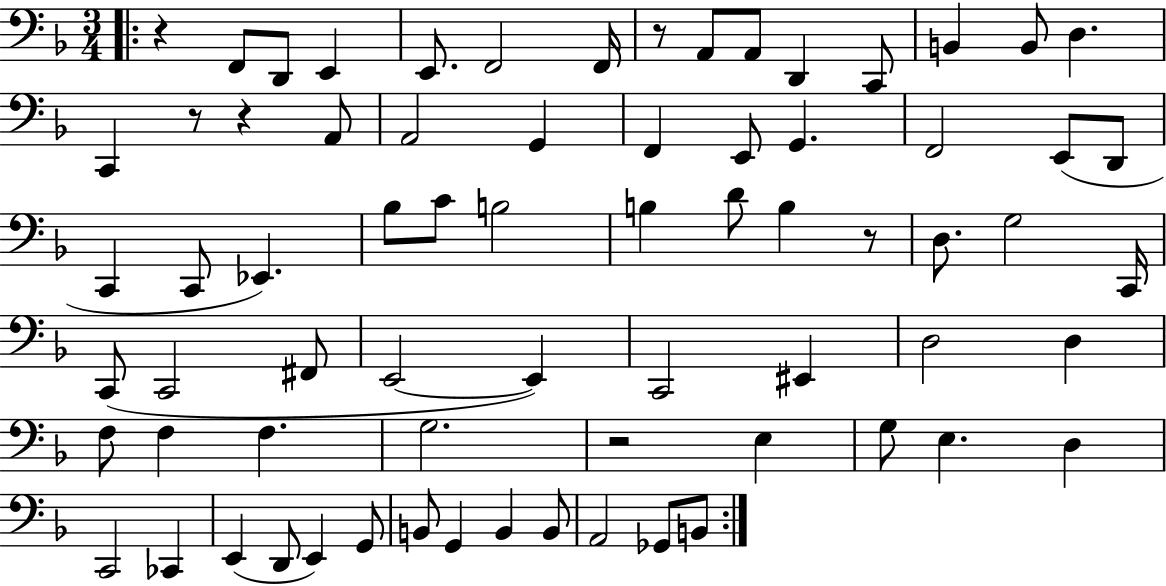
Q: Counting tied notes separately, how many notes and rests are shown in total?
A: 71